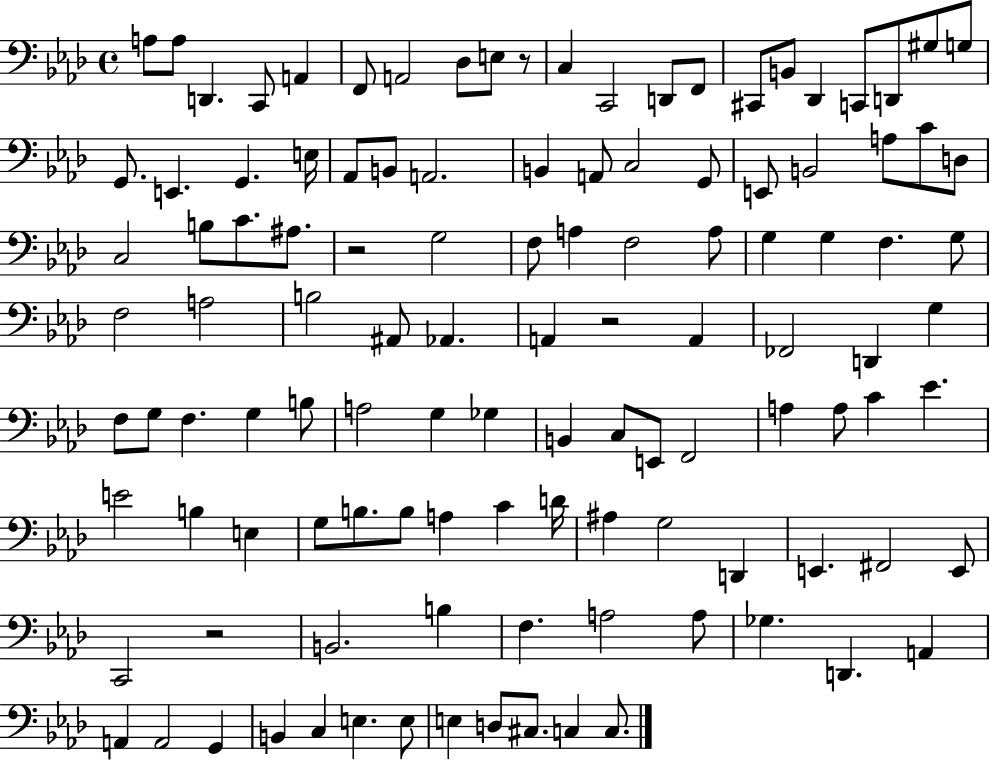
{
  \clef bass
  \time 4/4
  \defaultTimeSignature
  \key aes \major
  a8 a8 d,4. c,8 a,4 | f,8 a,2 des8 e8 r8 | c4 c,2 d,8 f,8 | cis,8 b,8 des,4 c,8 d,8 gis8 g8 | \break g,8. e,4. g,4. e16 | aes,8 b,8 a,2. | b,4 a,8 c2 g,8 | e,8 b,2 a8 c'8 d8 | \break c2 b8 c'8. ais8. | r2 g2 | f8 a4 f2 a8 | g4 g4 f4. g8 | \break f2 a2 | b2 ais,8 aes,4. | a,4 r2 a,4 | fes,2 d,4 g4 | \break f8 g8 f4. g4 b8 | a2 g4 ges4 | b,4 c8 e,8 f,2 | a4 a8 c'4 ees'4. | \break e'2 b4 e4 | g8 b8. b8 a4 c'4 d'16 | ais4 g2 d,4 | e,4. fis,2 e,8 | \break c,2 r2 | b,2. b4 | f4. a2 a8 | ges4. d,4. a,4 | \break a,4 a,2 g,4 | b,4 c4 e4. e8 | e4 d8 cis8. c4 c8. | \bar "|."
}